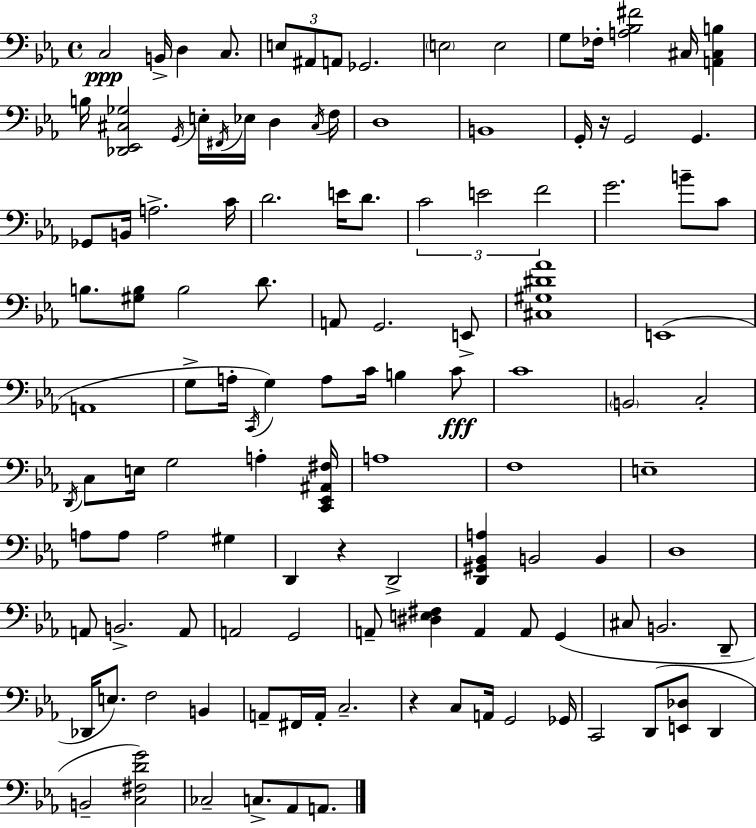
C3/h B2/s D3/q C3/e. 3(E3/e A#2/e A2/e) Gb2/h. E3/h E3/h G3/e Fb3/s [A3,Bb3,F#4]/h C#3/s [A2,C#3,B3]/q B3/s [Db2,Eb2,C#3,Gb3]/h {G2/s} E3/s {F#2/s} Eb3/s D3/q {C#3/s} F3/s D3/w B2/w G2/s R/s G2/h G2/q. Gb2/e B2/s A3/h. C4/s D4/h. E4/s D4/e. 3(C4/h E4/h F4/h) G4/h. B4/e C4/e B3/e. [G#3,B3]/e B3/h D4/e. A2/e G2/h. E2/e [C#3,G#3,D#4,Ab4]/w E2/w A2/w G3/e A3/s {C2/s} G3/q A3/e C4/s B3/q C4/e C4/w B2/h C3/h {D2/s} C3/e E3/s G3/h A3/q [C2,Eb2,A#2,F#3]/s A3/w F3/w E3/w A3/e A3/e A3/h G#3/q D2/q R/q D2/h [D2,G#2,Bb2,A3]/q B2/h B2/q D3/w A2/e B2/h. A2/e A2/h G2/h A2/e [D#3,E3,F#3]/q A2/q A2/e G2/q C#3/e B2/h. D2/e Db2/s E3/e. F3/h B2/q A2/e F#2/s A2/s C3/h. R/q C3/e A2/s G2/h Gb2/s C2/h D2/e [E2,Db3]/e D2/q B2/h [C3,F#3,D4,G4]/h Cb3/h C3/e. Ab2/e A2/e.